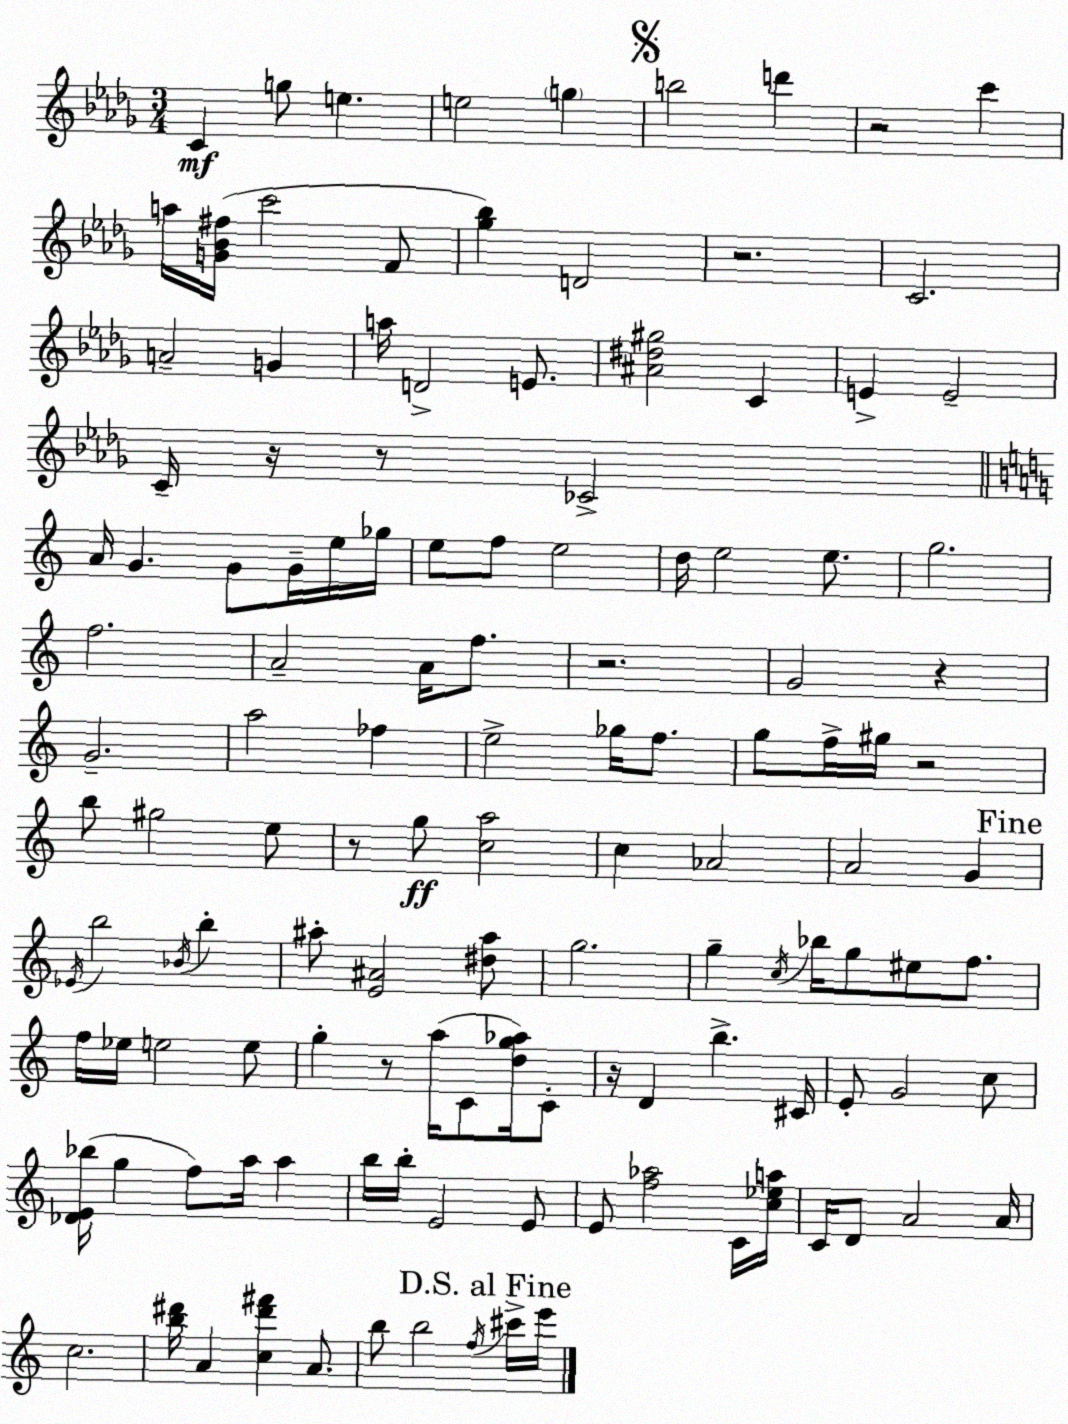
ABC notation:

X:1
T:
M:3/4
L:1/8
K:Bbm
!mf!C2 =g =e3 | =e4 =g2 !segno!| =b4 =d'2 | z4 c'2 |
=a/2 ([=GB^f]/2 c'4 =F | [gb]2) =D4 | z6 | C6 |
!tenuto!=A4 =G2 | =a/2 !accent!=D4 =E3/2 | [^A^d^g]4 C2 | !accent!=E2 !tenuto!=E4 |
!tenuto!C/2 z/2 z !accent!_C4 ||
K:C
A/2 G3 G !tenuto!G/2 e/2 _g/2 | e f e4 | d/2 e4 e3/2 | g6 |
f6 | !tenuto!A4 A/2 f3/2 | z6 | G4 z2 |
!tenuto!G6 | a4 _f2 | !accent!e4 _g/2 f3/2 | g !accent!f/2 ^g/2 z4 |
b ^g4 e | z !ff!g [ca]4 | c2 _A4 | A4 G2 "^Fine"|
{/_E/2} b4 {/_B/2} .=b2 | .^a [E^A]4 [^d^a] | g6 | !tenuto!g2 {/c/2} _b/2 g ^e f3/2 |
f/2 _e/2 =e4 =e | .g2 z (a/2 C [dg_a]/2) .C | z/2 D2 !accent!b3 ^C/2 | .E G4 c |
([_DE_b]/2 g2 f) a/2 a2 | b/2 .b/2 E4 E | E [f_a]4 C/2 [c_e=a]/2 | C/2 D A4 A/2 |
c6 | [b^d']/2 A2 [c^d'^f']2 A3/2 | b b4 {/f/2} !accent!^c'/2 e'/2 "^D.S. al Fine"|]